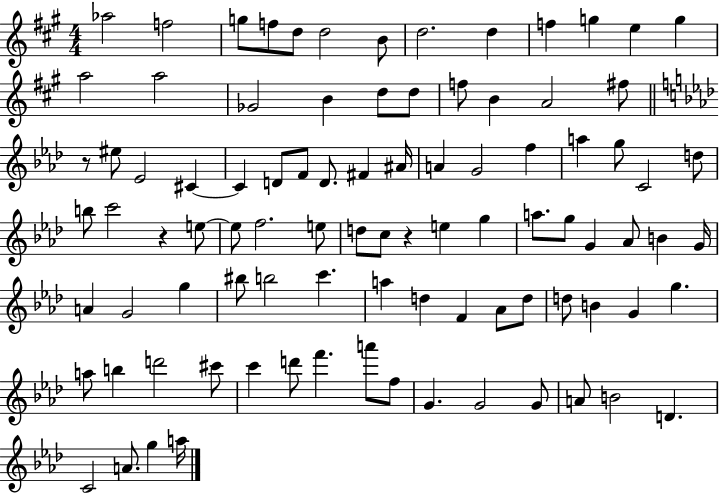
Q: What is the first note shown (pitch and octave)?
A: Ab5